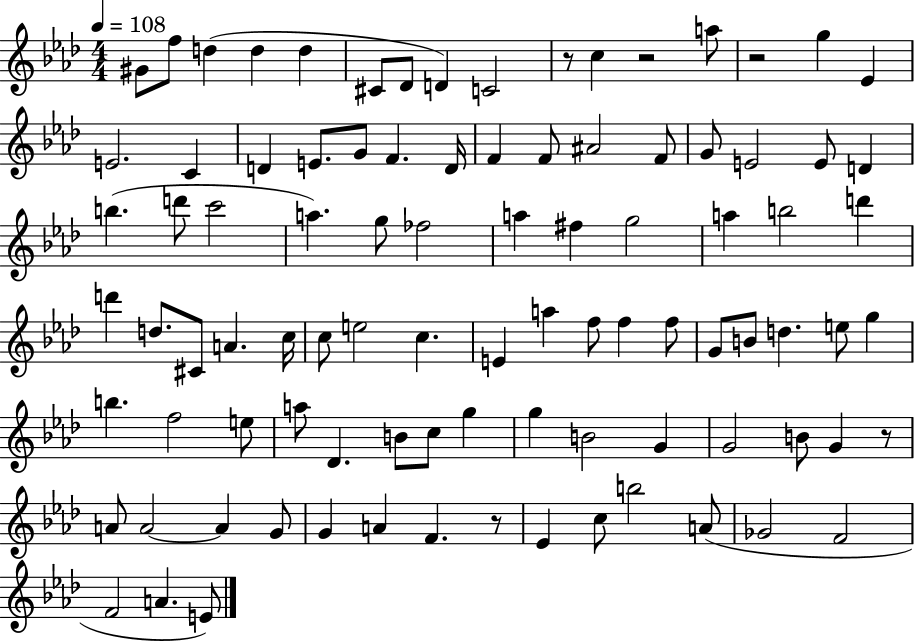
X:1
T:
M:4/4
L:1/8
Q:1/4=108
K:Ab
^G f (=d2 =d2 =d2 | ^C D =D2) =C4 | z c2 z4 =a | z4 g2 E2 |
=E6 C2 | =D2 =E3/2 G F3 =D/2 | F2 F ^A4 F | G =E4 =E =D2 |
(=b3 =d' c'4 | =a3) g _f4 | =a2 ^f2 g4 | =a2 =b4 =d'2 |
=d'2 =d3/2 ^C =A3 =c/2 | c =e4 c3 | =E2 =a2 f f2 f | G =B =d3 =e g2 |
=b3 f4 =e | =a D3 =B c g2 | g2 =B4 G2 | G4 =B G2 z |
=A =A4- =A2 G | G2 =A2 F3 z | E2 c =b4 (=A | _G4 F4 |
F4 =A3 =E) |]